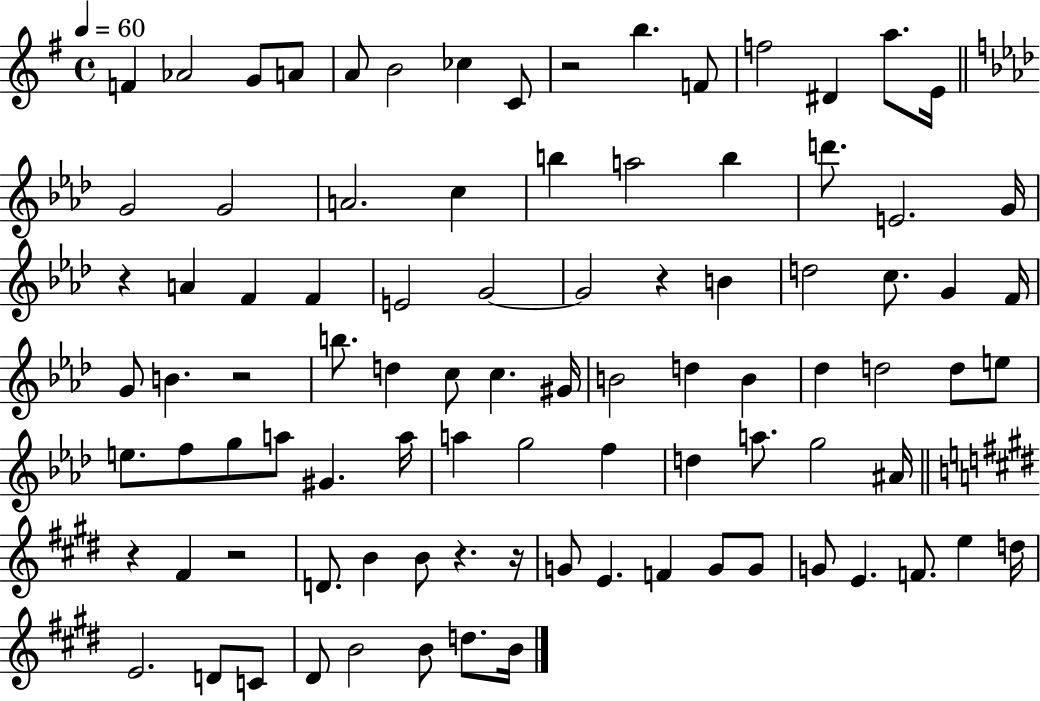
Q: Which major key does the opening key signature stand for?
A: G major